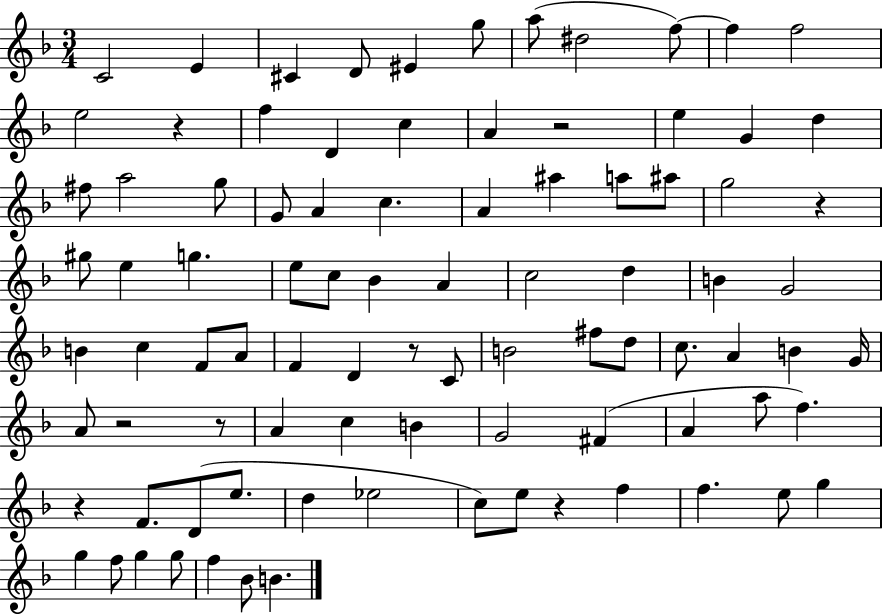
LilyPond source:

{
  \clef treble
  \numericTimeSignature
  \time 3/4
  \key f \major
  c'2 e'4 | cis'4 d'8 eis'4 g''8 | a''8( dis''2 f''8~) | f''4 f''2 | \break e''2 r4 | f''4 d'4 c''4 | a'4 r2 | e''4 g'4 d''4 | \break fis''8 a''2 g''8 | g'8 a'4 c''4. | a'4 ais''4 a''8 ais''8 | g''2 r4 | \break gis''8 e''4 g''4. | e''8 c''8 bes'4 a'4 | c''2 d''4 | b'4 g'2 | \break b'4 c''4 f'8 a'8 | f'4 d'4 r8 c'8 | b'2 fis''8 d''8 | c''8. a'4 b'4 g'16 | \break a'8 r2 r8 | a'4 c''4 b'4 | g'2 fis'4( | a'4 a''8 f''4.) | \break r4 f'8. d'8( e''8. | d''4 ees''2 | c''8) e''8 r4 f''4 | f''4. e''8 g''4 | \break g''4 f''8 g''4 g''8 | f''4 bes'8 b'4. | \bar "|."
}